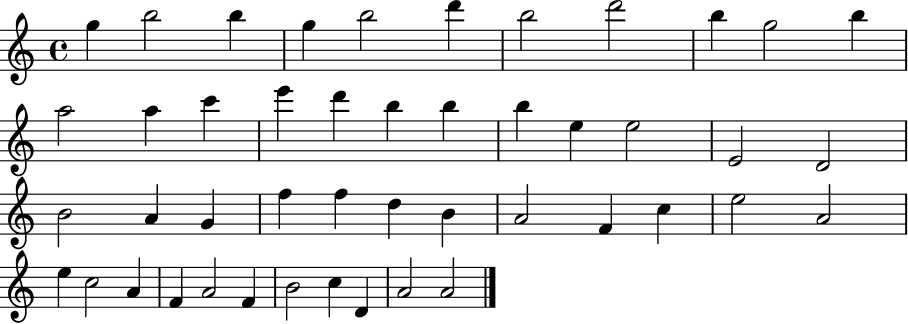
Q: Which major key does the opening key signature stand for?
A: C major